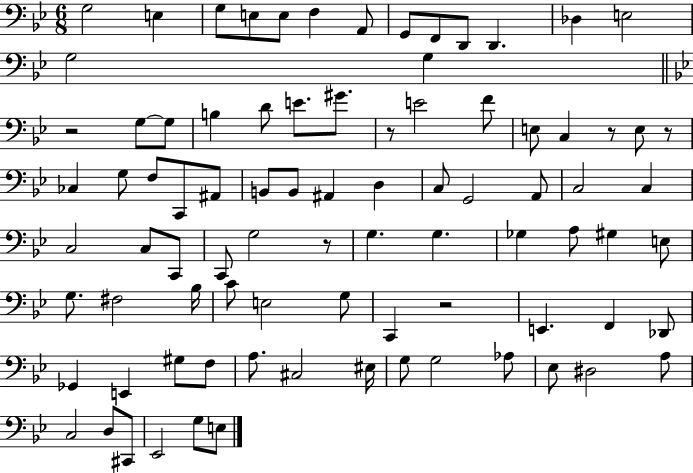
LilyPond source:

{
  \clef bass
  \numericTimeSignature
  \time 6/8
  \key bes \major
  g2 e4 | g8 e8 e8 f4 a,8 | g,8 f,8 d,8 d,4. | des4 e2 | \break g2 g4 | \bar "||" \break \key bes \major r2 g8~ g8 | b4 d'8 e'8. gis'8. | r8 e'2 f'8 | e8 c4 r8 e8 r8 | \break ces4 g8 f8 c,8 ais,8 | b,8 b,8 ais,4 d4 | c8 g,2 a,8 | c2 c4 | \break c2 c8 c,8 | c,8 g2 r8 | g4. g4. | ges4 a8 gis4 e8 | \break g8. fis2 bes16 | c'8 e2 g8 | c,4 r2 | e,4. f,4 des,8 | \break ges,4 e,4 gis8 f8 | a8. cis2 eis16 | g8 g2 aes8 | ees8 dis2 a8 | \break c2 d8 cis,8 | ees,2 g8 e8 | \bar "|."
}